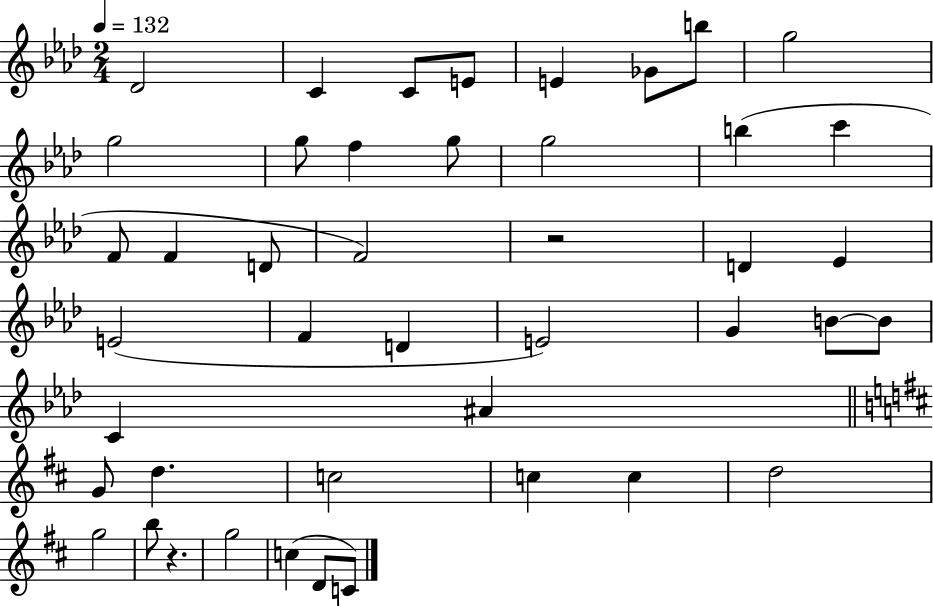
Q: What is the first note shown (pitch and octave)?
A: Db4